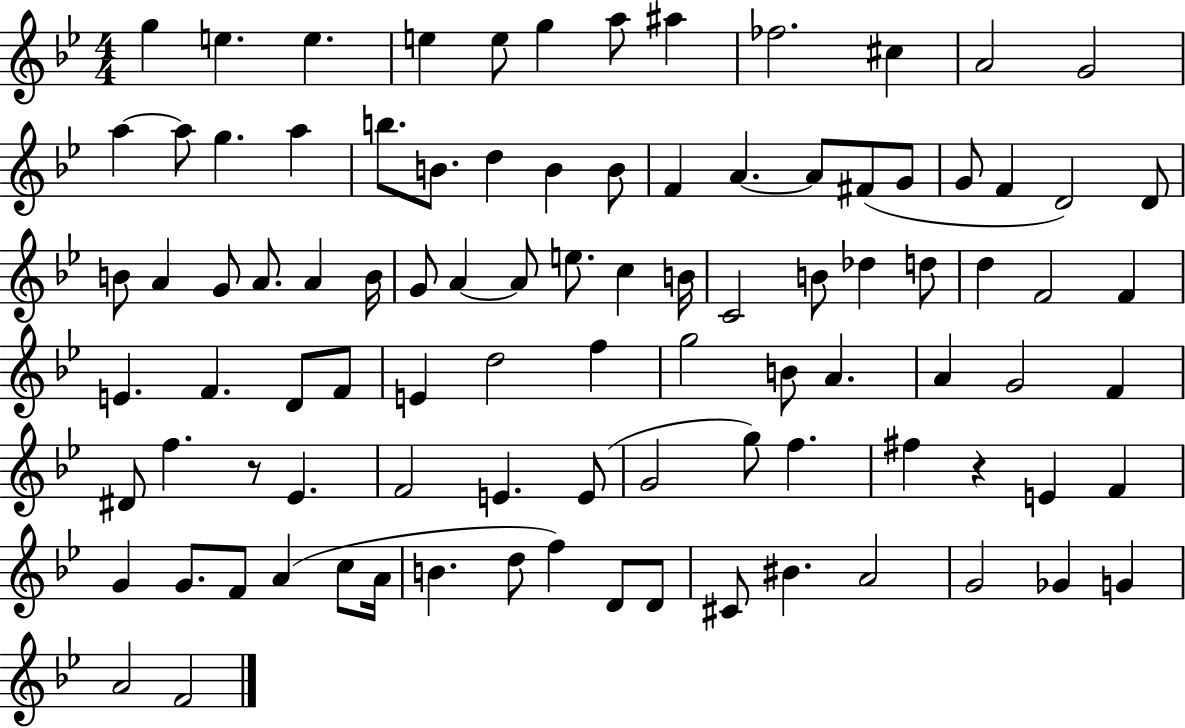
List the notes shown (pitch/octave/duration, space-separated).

G5/q E5/q. E5/q. E5/q E5/e G5/q A5/e A#5/q Fb5/h. C#5/q A4/h G4/h A5/q A5/e G5/q. A5/q B5/e. B4/e. D5/q B4/q B4/e F4/q A4/q. A4/e F#4/e G4/e G4/e F4/q D4/h D4/e B4/e A4/q G4/e A4/e. A4/q B4/s G4/e A4/q A4/e E5/e. C5/q B4/s C4/h B4/e Db5/q D5/e D5/q F4/h F4/q E4/q. F4/q. D4/e F4/e E4/q D5/h F5/q G5/h B4/e A4/q. A4/q G4/h F4/q D#4/e F5/q. R/e Eb4/q. F4/h E4/q. E4/e G4/h G5/e F5/q. F#5/q R/q E4/q F4/q G4/q G4/e. F4/e A4/q C5/e A4/s B4/q. D5/e F5/q D4/e D4/e C#4/e B#4/q. A4/h G4/h Gb4/q G4/q A4/h F4/h